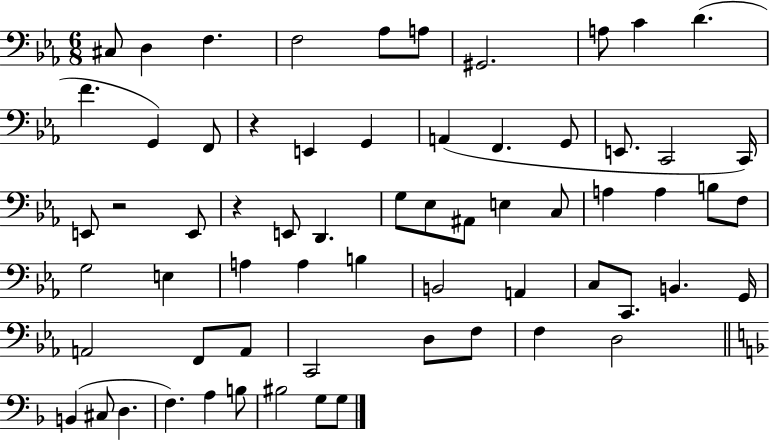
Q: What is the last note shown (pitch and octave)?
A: G3